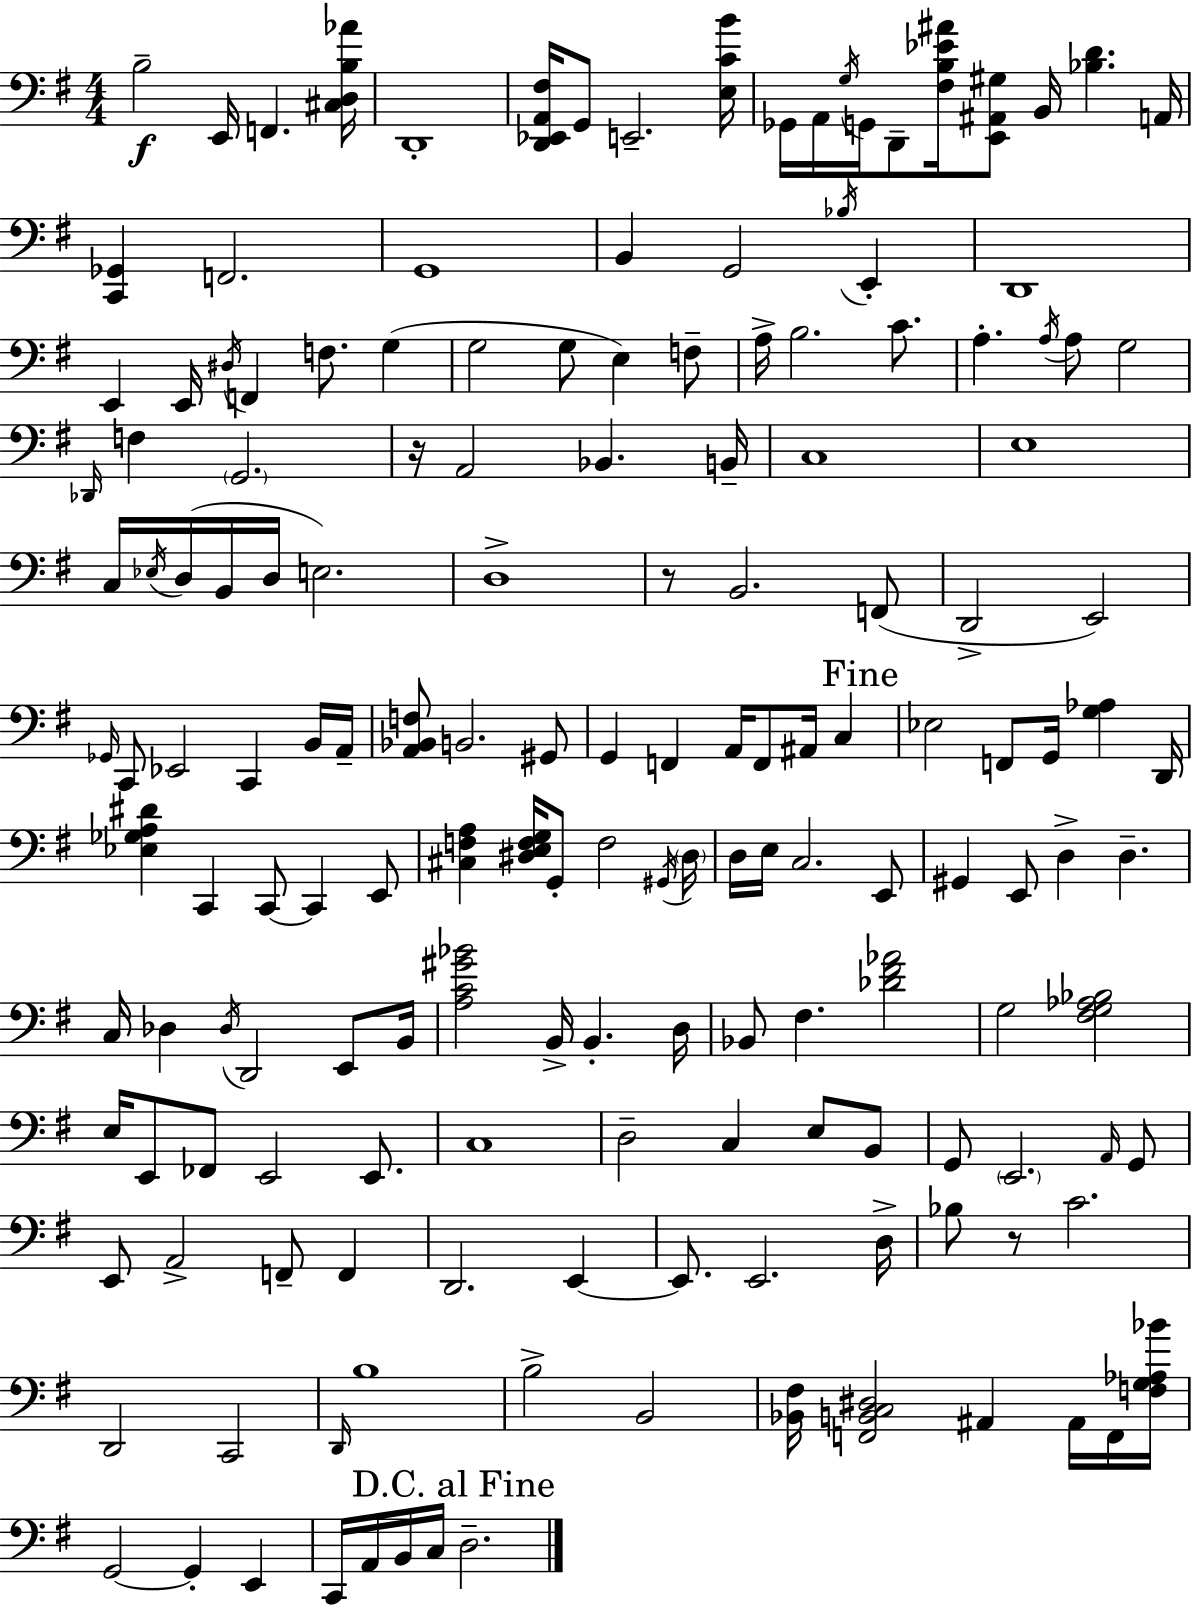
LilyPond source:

{
  \clef bass
  \numericTimeSignature
  \time 4/4
  \key g \major
  b2--\f e,16 f,4. <cis d b aes'>16 | d,1-. | <d, ees, a, fis>16 g,8 e,2.-- <e c' b'>16 | ges,16 a,16 \acciaccatura { g16 } g,16 d,8-- <fis b ees' ais'>16 <e, ais, gis>8 b,16 <bes d'>4. a,16 | \break <c, ges,>4 f,2. | g,1 | b,4 g,2 \acciaccatura { bes16 } e,4-. | d,1 | \break e,4 e,16 \acciaccatura { dis16 } f,4 f8. g4( | g2 g8 e4) f8-- | a16-> b2. c'8. | a4.-. \acciaccatura { a16 } a8 g2 | \break \grace { des,16 } f4 \parenthesize g,2. | r16 a,2 bes,4. b,16-- | c1 | e1 | \break c16 \acciaccatura { ees16 }( d16 b,16 d16 e2.) | d1-> | r8 b,2. f,8( | d,2-> e,2) | \break \grace { ges,16 } c,8 ees,2 c,4 b,16 a,16-- | <a, bes, f>8 b,2. gis,8 | g,4 f,4 a,16 f,8 ais,16 c4 | \once \override Score.RehearsalMark.break-visibility = #begin-of-line-invisible \once \override Score.RehearsalMark.self-alignment-X = #RIGHT \mark "Fine" ees2 f,8 g,16 <g aes>4 d,16 | \break <ees ges a dis'>4 c,4 c,8~ c,4 e,8 | <cis f a>4 <dis e f g>16 g,8-. f2 \acciaccatura { gis,16 } \parenthesize dis16 | d16 e16 c2. e,8 | gis,4 e,8 d4-> d4.-- | \break c16 des4 \acciaccatura { des16 } d,2 e,8 b,16 | <a c' gis' bes'>2 b,16-> b,4.-. d16 | bes,8 fis4. <des' fis' aes'>2 | g2 <fis g aes bes>2 | \break e16 e,8 fes,8 e,2 e,8. | c1 | d2-- c4 e8 b,8 | g,8 \parenthesize e,2. \grace { a,16 } g,8 | \break e,8 a,2-> f,8-- f,4 | d,2. e,4~ | e,8. e,2. d16-> | bes8 r8 c'2. | \break d,2 c,2 | \grace { d,16 } b1 | b2-> b,2 | <bes, fis>16 <f, b, c dis>2 ais,4 ais,16 f,16 <f g aes bes'>16 | \break g,2~ g,4-. e,4 | c,16 a,16 b,16 c16 d2.-- | \once \override Score.RehearsalMark.break-visibility = #begin-of-line-invisible \once \override Score.RehearsalMark.self-alignment-X = #RIGHT \mark "D.C. al Fine" \bar "|."
}